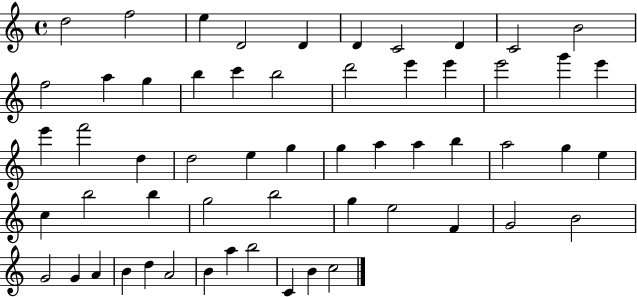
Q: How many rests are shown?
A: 0